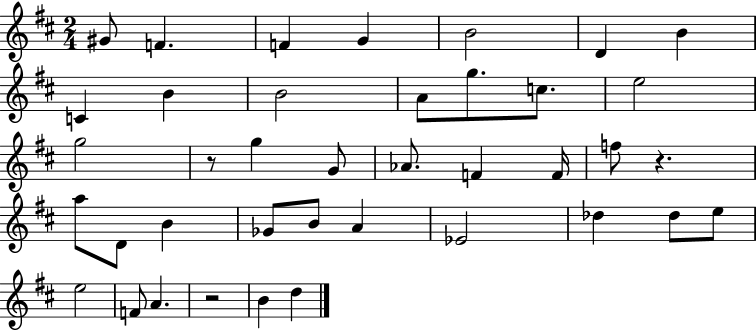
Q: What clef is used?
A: treble